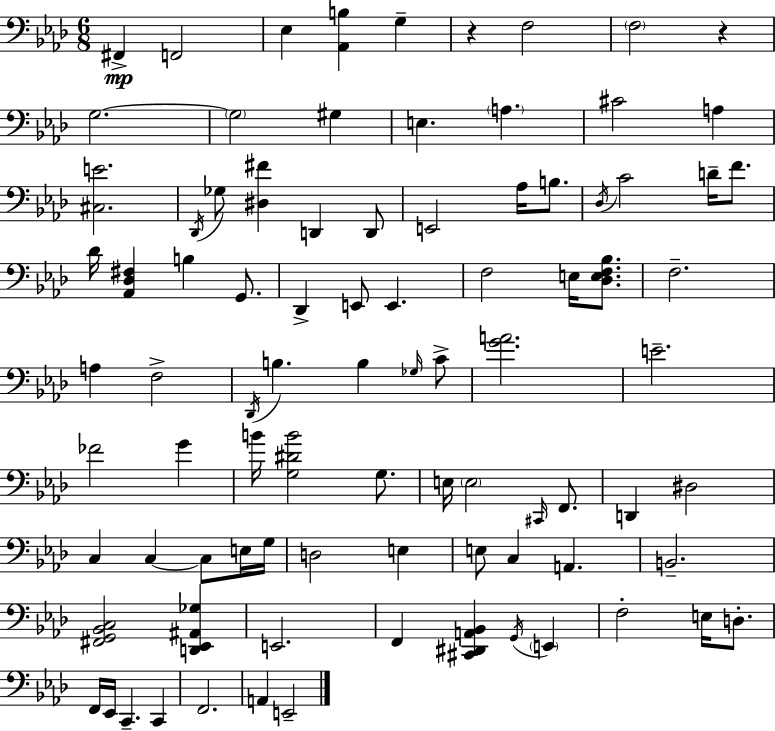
F#2/q F2/h Eb3/q [Ab2,B3]/q G3/q R/q F3/h F3/h R/q G3/h. G3/h G#3/q E3/q. A3/q. C#4/h A3/q [C#3,E4]/h. {Db2/s} Gb3/e [D#3,F#4]/q D2/q D2/e E2/h Ab3/s B3/e. {Db3/s} C4/h D4/s F4/e. Db4/s [Ab2,Db3,F#3]/q B3/q G2/e. Db2/q E2/e E2/q. F3/h E3/s [Db3,E3,F3,Bb3]/e. F3/h. A3/q F3/h {Db2/s} B3/q. B3/q {Gb3/s} C4/e [G4,A4]/h. E4/h. Fb4/h G4/q B4/s [G3,D#4,B4]/h G3/e. E3/s E3/h {C#2/s} F2/e. D2/q D#3/h C3/q C3/q C3/e E3/s G3/s D3/h E3/q E3/e C3/q A2/q. B2/h. [F#2,G2,Bb2,C3]/h [D2,Eb2,A#2,Gb3]/q E2/h. F2/q [C#2,D#2,A2,Bb2]/q {G2/s} E2/q F3/h E3/s D3/e. F2/s Eb2/s C2/q. C2/q F2/h. A2/q E2/h